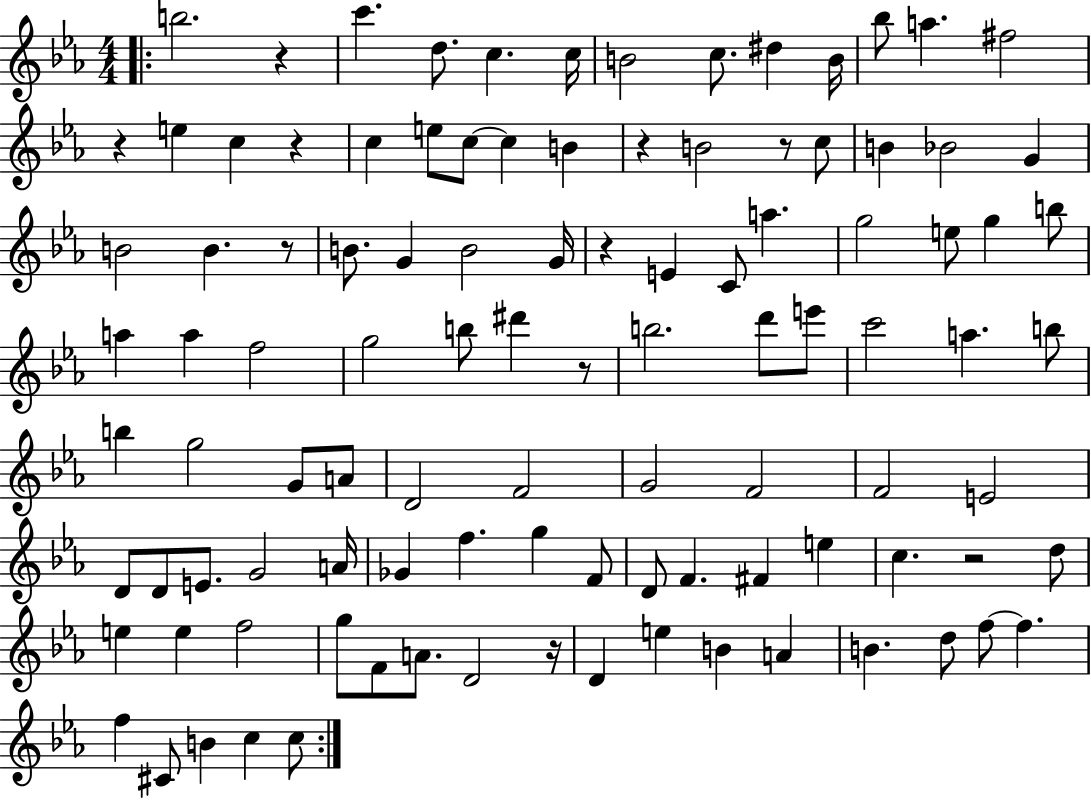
B5/h. R/q C6/q. D5/e. C5/q. C5/s B4/h C5/e. D#5/q B4/s Bb5/e A5/q. F#5/h R/q E5/q C5/q R/q C5/q E5/e C5/e C5/q B4/q R/q B4/h R/e C5/e B4/q Bb4/h G4/q B4/h B4/q. R/e B4/e. G4/q B4/h G4/s R/q E4/q C4/e A5/q. G5/h E5/e G5/q B5/e A5/q A5/q F5/h G5/h B5/e D#6/q R/e B5/h. D6/e E6/e C6/h A5/q. B5/e B5/q G5/h G4/e A4/e D4/h F4/h G4/h F4/h F4/h E4/h D4/e D4/e E4/e. G4/h A4/s Gb4/q F5/q. G5/q F4/e D4/e F4/q. F#4/q E5/q C5/q. R/h D5/e E5/q E5/q F5/h G5/e F4/e A4/e. D4/h R/s D4/q E5/q B4/q A4/q B4/q. D5/e F5/e F5/q. F5/q C#4/e B4/q C5/q C5/e